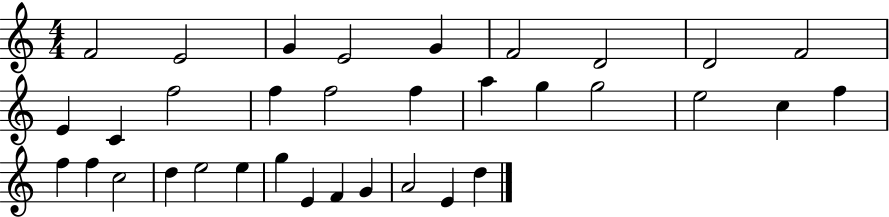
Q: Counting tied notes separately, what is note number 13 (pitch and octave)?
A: F5